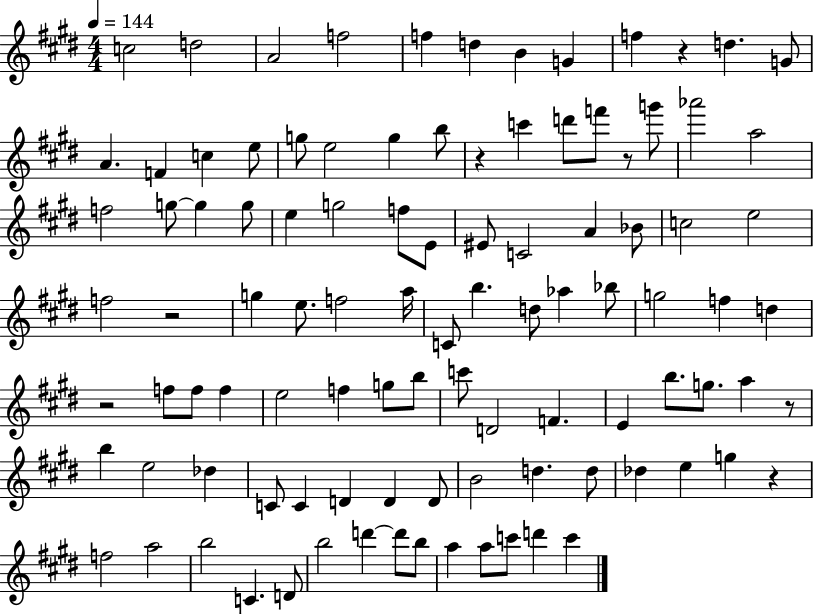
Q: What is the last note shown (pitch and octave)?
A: C6